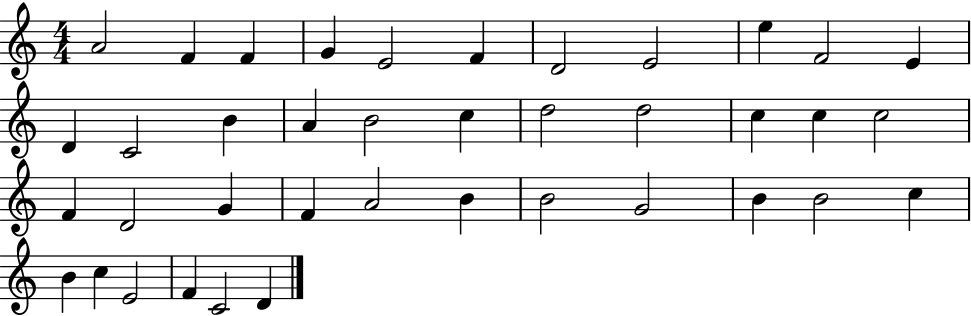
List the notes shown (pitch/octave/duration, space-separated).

A4/h F4/q F4/q G4/q E4/h F4/q D4/h E4/h E5/q F4/h E4/q D4/q C4/h B4/q A4/q B4/h C5/q D5/h D5/h C5/q C5/q C5/h F4/q D4/h G4/q F4/q A4/h B4/q B4/h G4/h B4/q B4/h C5/q B4/q C5/q E4/h F4/q C4/h D4/q